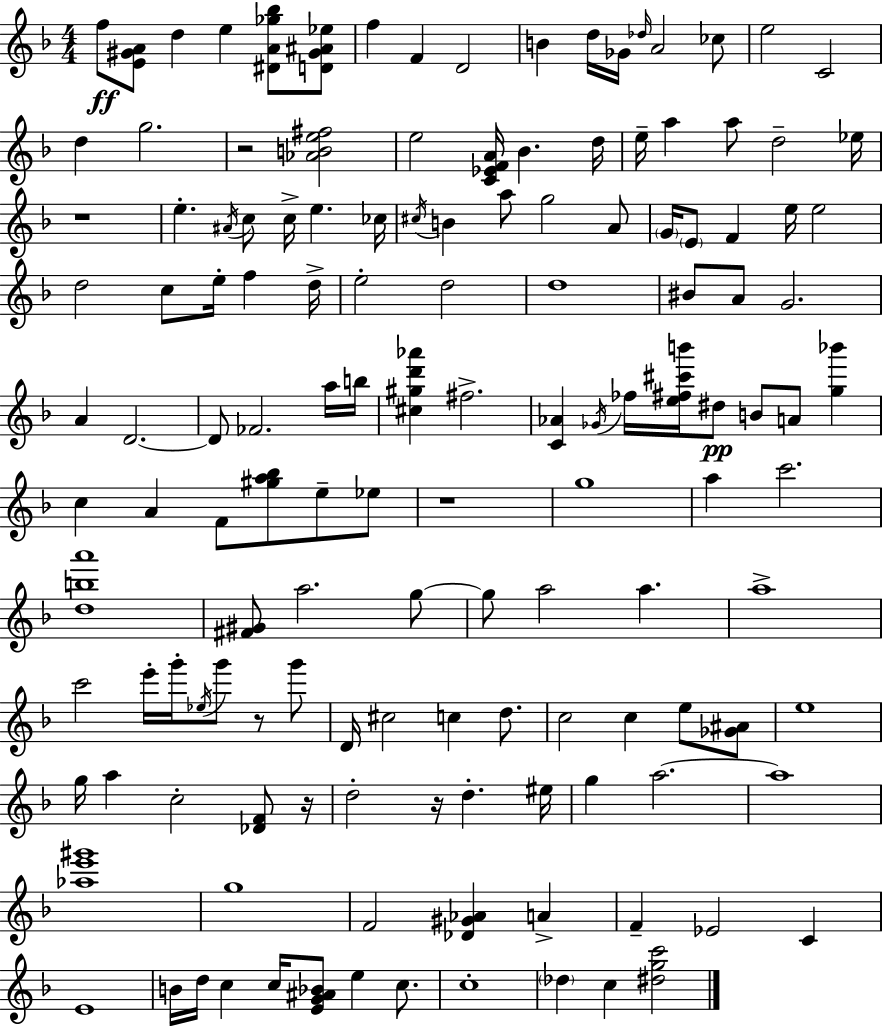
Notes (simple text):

F5/e [E4,G#4,A4]/e D5/q E5/q [D#4,A4,Gb5,Bb5]/e [D4,G#4,A#4,Eb5]/e F5/q F4/q D4/h B4/q D5/s Gb4/s {Db5/s} A4/h Cb5/e E5/h C4/h D5/q G5/h. R/h [Ab4,B4,E5,F#5]/h E5/h [C4,Eb4,F4,A4]/s Bb4/q. D5/s E5/s A5/q A5/e D5/h Eb5/s R/w E5/q. {A#4/s} C5/e C5/s E5/q. Cb5/s {C#5/s} B4/q A5/e G5/h A4/e G4/s E4/e F4/q E5/s E5/h D5/h C5/e E5/s F5/q D5/s E5/h D5/h D5/w B#4/e A4/e G4/h. A4/q D4/h. D4/e Fb4/h. A5/s B5/s [C#5,G#5,D6,Ab6]/q F#5/h. [C4,Ab4]/q {Gb4/s} Fb5/s [E5,F#5,C#6,B6]/s D#5/e B4/e A4/e [G5,Bb6]/q C5/q A4/q F4/e [G#5,A5,Bb5]/e E5/e Eb5/e R/w G5/w A5/q C6/h. [D5,B5,A6]/w [F#4,G#4]/e A5/h. G5/e G5/e A5/h A5/q. A5/w C6/h E6/s G6/s {Eb5/s} G6/e R/e G6/e D4/s C#5/h C5/q D5/e. C5/h C5/q E5/e [Gb4,A#4]/e E5/w G5/s A5/q C5/h [Db4,F4]/e R/s D5/h R/s D5/q. E#5/s G5/q A5/h. A5/w [Ab5,E6,G#6]/w G5/w F4/h [Db4,G#4,Ab4]/q A4/q F4/q Eb4/h C4/q E4/w B4/s D5/s C5/q C5/s [E4,G4,A#4,Bb4]/e E5/q C5/e. C5/w Db5/q C5/q [D#5,G5,C6]/h